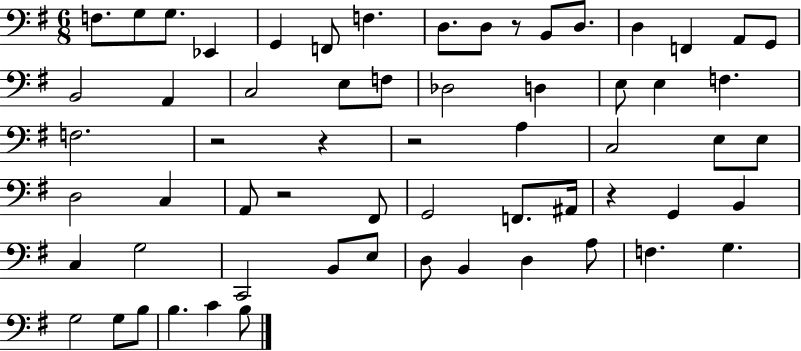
F3/e. G3/e G3/e. Eb2/q G2/q F2/e F3/q. D3/e. D3/e R/e B2/e D3/e. D3/q F2/q A2/e G2/e B2/h A2/q C3/h E3/e F3/e Db3/h D3/q E3/e E3/q F3/q. F3/h. R/h R/q R/h A3/q C3/h E3/e E3/e D3/h C3/q A2/e R/h F#2/e G2/h F2/e. A#2/s R/q G2/q B2/q C3/q G3/h C2/h B2/e E3/e D3/e B2/q D3/q A3/e F3/q. G3/q. G3/h G3/e B3/e B3/q. C4/q B3/e